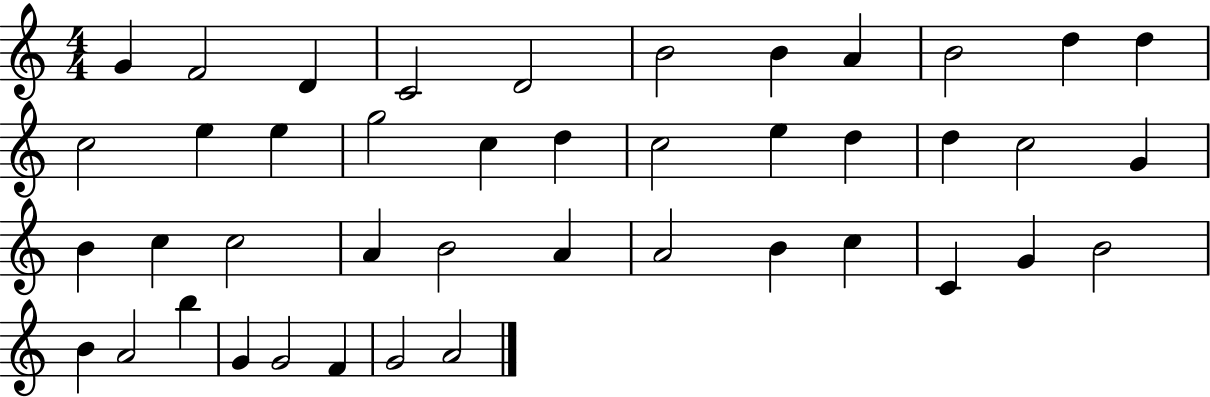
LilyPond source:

{
  \clef treble
  \numericTimeSignature
  \time 4/4
  \key c \major
  g'4 f'2 d'4 | c'2 d'2 | b'2 b'4 a'4 | b'2 d''4 d''4 | \break c''2 e''4 e''4 | g''2 c''4 d''4 | c''2 e''4 d''4 | d''4 c''2 g'4 | \break b'4 c''4 c''2 | a'4 b'2 a'4 | a'2 b'4 c''4 | c'4 g'4 b'2 | \break b'4 a'2 b''4 | g'4 g'2 f'4 | g'2 a'2 | \bar "|."
}